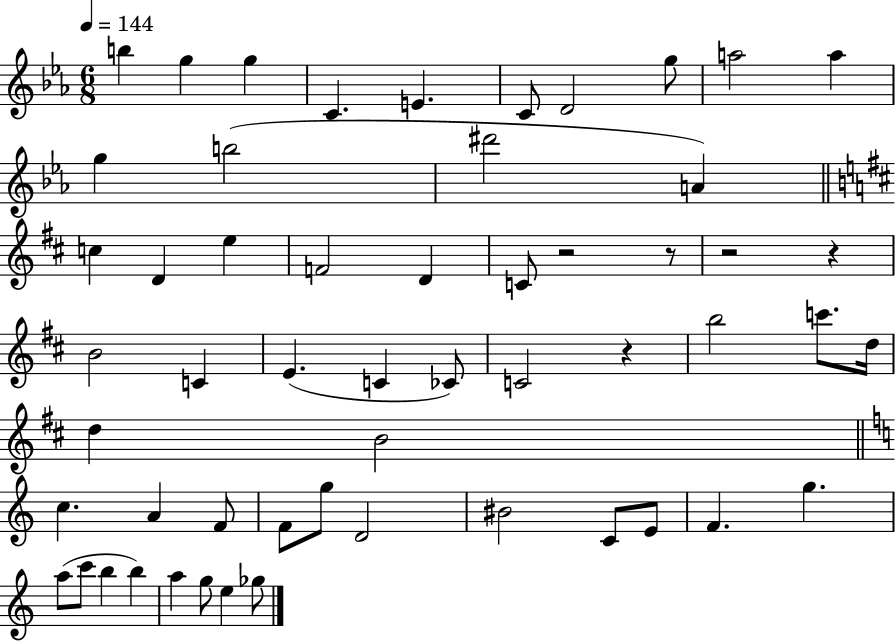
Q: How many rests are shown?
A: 5